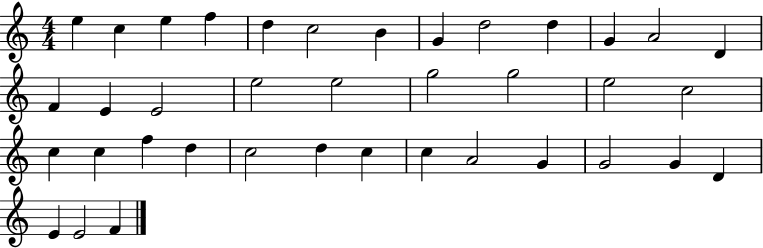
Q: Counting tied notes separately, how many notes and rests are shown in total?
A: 38